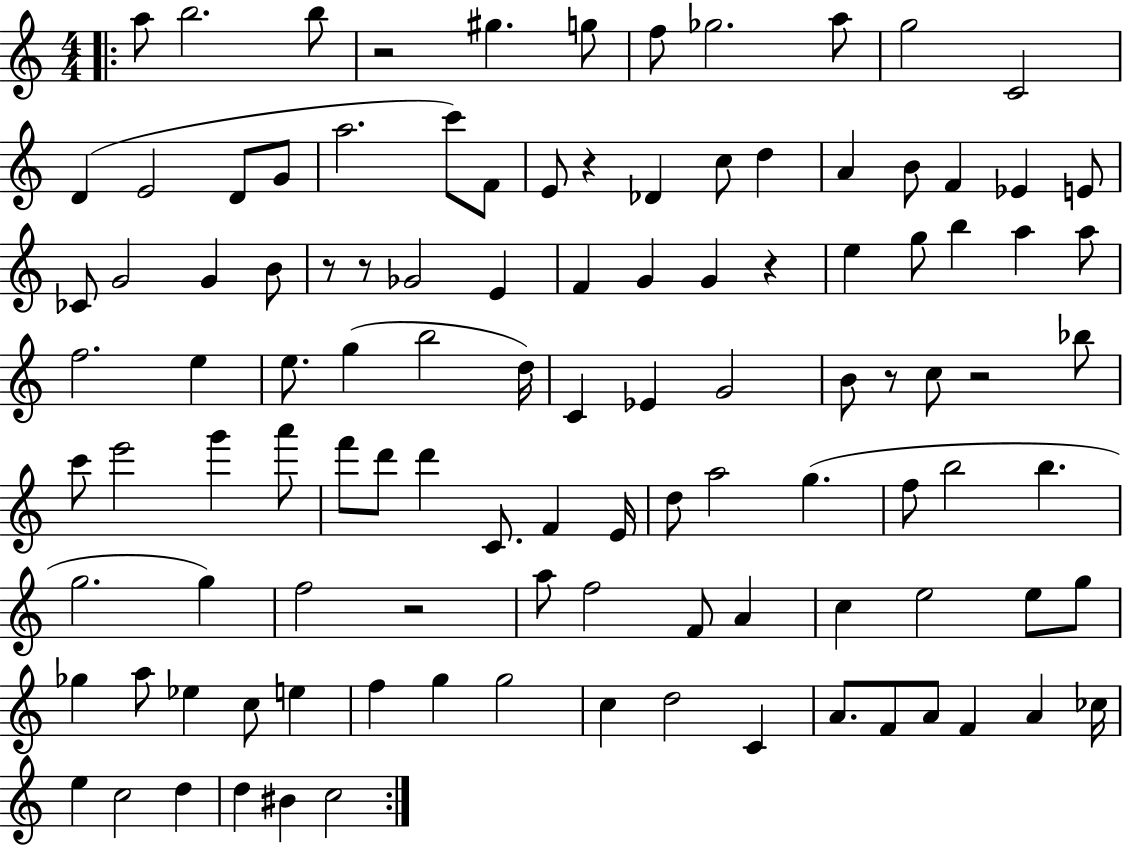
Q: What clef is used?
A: treble